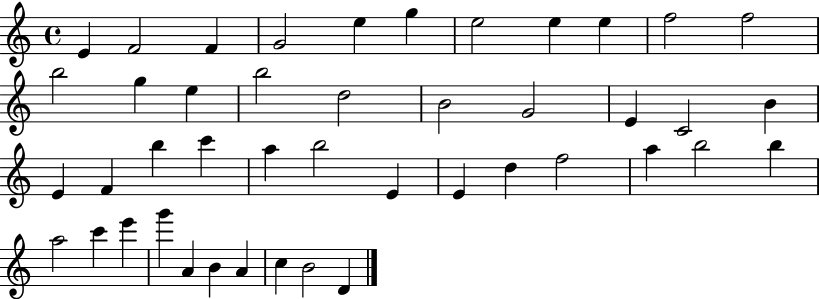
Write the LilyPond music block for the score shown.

{
  \clef treble
  \time 4/4
  \defaultTimeSignature
  \key c \major
  e'4 f'2 f'4 | g'2 e''4 g''4 | e''2 e''4 e''4 | f''2 f''2 | \break b''2 g''4 e''4 | b''2 d''2 | b'2 g'2 | e'4 c'2 b'4 | \break e'4 f'4 b''4 c'''4 | a''4 b''2 e'4 | e'4 d''4 f''2 | a''4 b''2 b''4 | \break a''2 c'''4 e'''4 | g'''4 a'4 b'4 a'4 | c''4 b'2 d'4 | \bar "|."
}